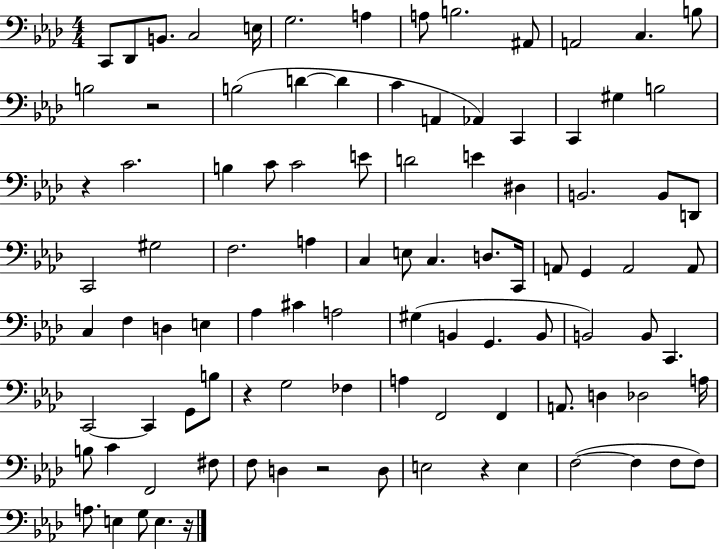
{
  \clef bass
  \numericTimeSignature
  \time 4/4
  \key aes \major
  c,8 des,8 b,8. c2 e16 | g2. a4 | a8 b2. ais,8 | a,2 c4. b8 | \break b2 r2 | b2( d'4~ d'4 | c'4 a,4 aes,4) c,4 | c,4 gis4 b2 | \break r4 c'2. | b4 c'8 c'2 e'8 | d'2 e'4 dis4 | b,2. b,8 d,8 | \break c,2 gis2 | f2. a4 | c4 e8 c4. d8. c,16 | a,8 g,4 a,2 a,8 | \break c4 f4 d4 e4 | aes4 cis'4 a2 | gis4( b,4 g,4. b,8 | b,2) b,8 c,4. | \break c,2~ c,4 g,8 b8 | r4 g2 fes4 | a4 f,2 f,4 | a,8. d4 des2 a16 | \break b8 c'4 f,2 fis8 | f8 d4 r2 d8 | e2 r4 e4 | f2~( f4 f8 f8) | \break a8. e4 g8 e4. r16 | \bar "|."
}